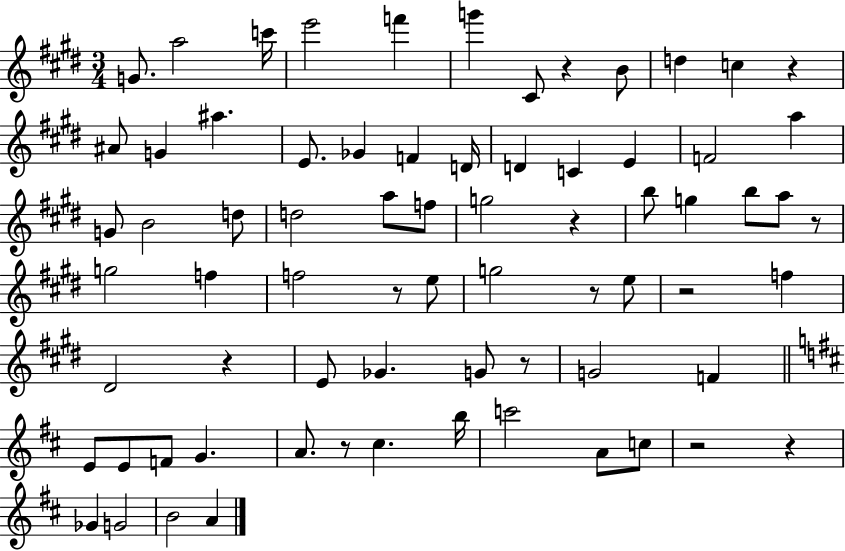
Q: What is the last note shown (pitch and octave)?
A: A4